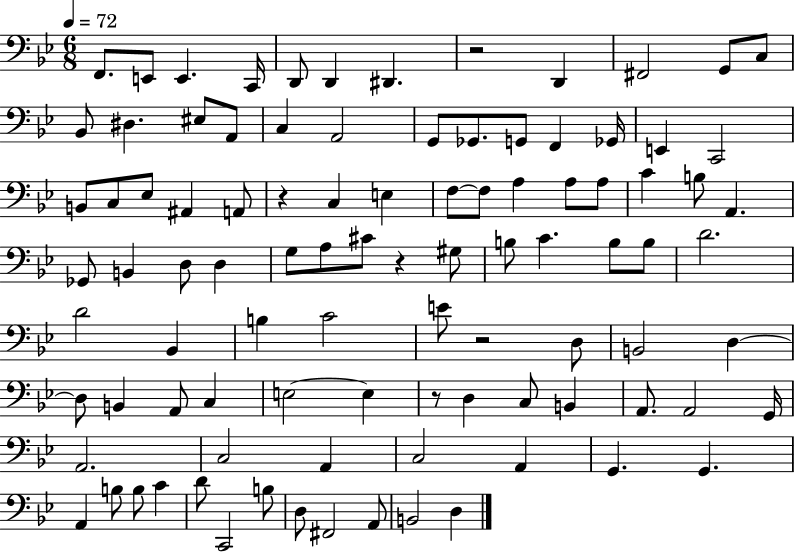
{
  \clef bass
  \numericTimeSignature
  \time 6/8
  \key bes \major
  \tempo 4 = 72
  f,8. e,8 e,4. c,16 | d,8 d,4 dis,4. | r2 d,4 | fis,2 g,8 c8 | \break bes,8 dis4. eis8 a,8 | c4 a,2 | g,8 ges,8. g,8 f,4 ges,16 | e,4 c,2 | \break b,8 c8 ees8 ais,4 a,8 | r4 c4 e4 | f8~ f8 a4 a8 a8 | c'4 b8 a,4. | \break ges,8 b,4 d8 d4 | g8 a8 cis'8 r4 gis8 | b8 c'4. b8 b8 | d'2. | \break d'2 bes,4 | b4 c'2 | e'8 r2 d8 | b,2 d4~ | \break d8 b,4 a,8 c4 | e2~ e4 | r8 d4 c8 b,4 | a,8. a,2 g,16 | \break a,2. | c2 a,4 | c2 a,4 | g,4. g,4. | \break a,4 b8 b8 c'4 | d'8 c,2 b8 | d8 fis,2 a,8 | b,2 d4 | \break \bar "|."
}